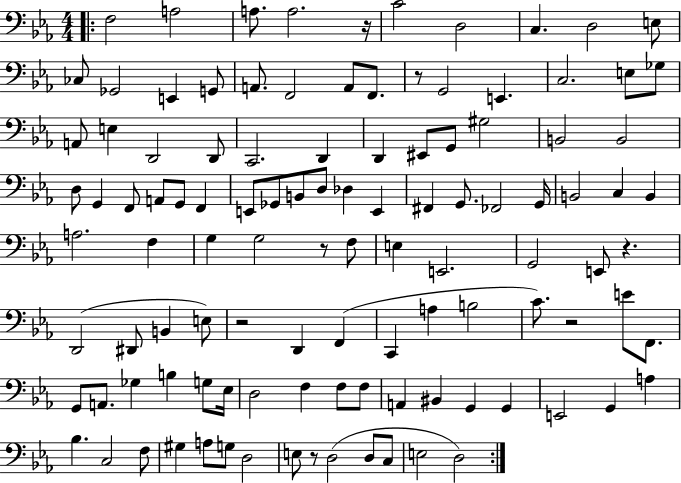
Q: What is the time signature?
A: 4/4